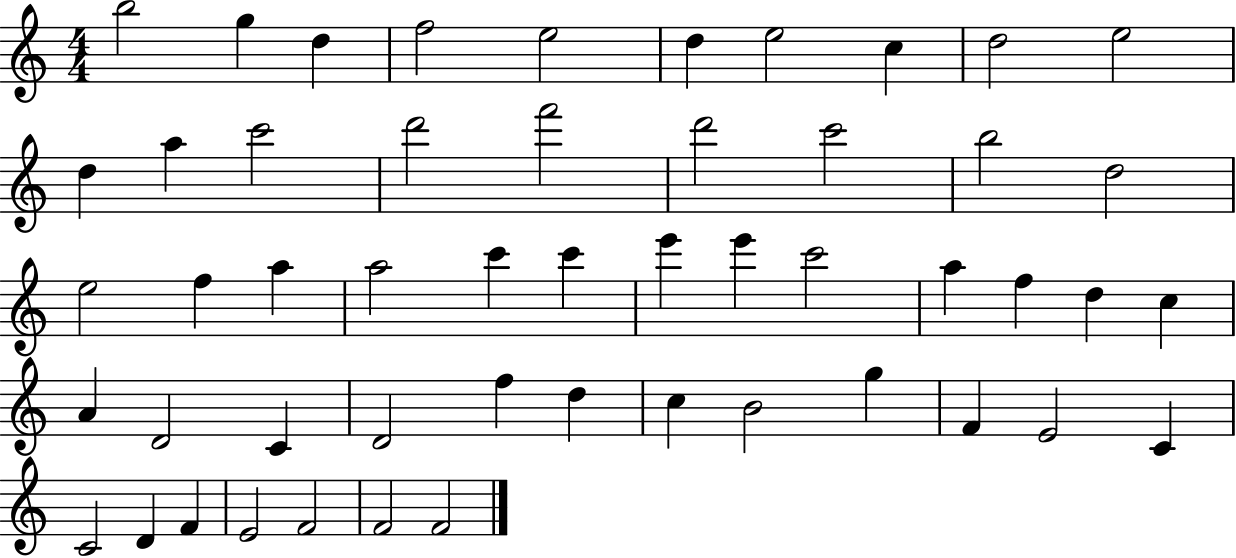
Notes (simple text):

B5/h G5/q D5/q F5/h E5/h D5/q E5/h C5/q D5/h E5/h D5/q A5/q C6/h D6/h F6/h D6/h C6/h B5/h D5/h E5/h F5/q A5/q A5/h C6/q C6/q E6/q E6/q C6/h A5/q F5/q D5/q C5/q A4/q D4/h C4/q D4/h F5/q D5/q C5/q B4/h G5/q F4/q E4/h C4/q C4/h D4/q F4/q E4/h F4/h F4/h F4/h